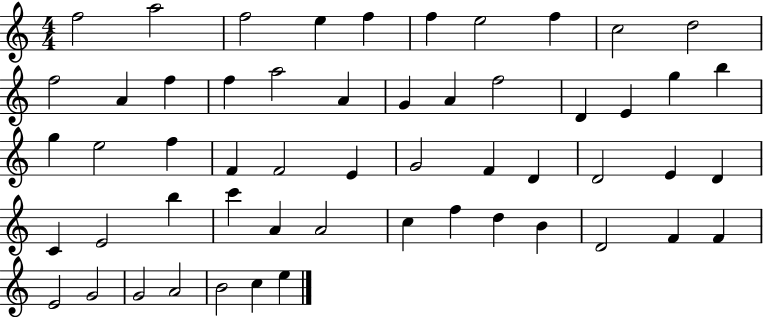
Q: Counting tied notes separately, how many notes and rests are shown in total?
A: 55